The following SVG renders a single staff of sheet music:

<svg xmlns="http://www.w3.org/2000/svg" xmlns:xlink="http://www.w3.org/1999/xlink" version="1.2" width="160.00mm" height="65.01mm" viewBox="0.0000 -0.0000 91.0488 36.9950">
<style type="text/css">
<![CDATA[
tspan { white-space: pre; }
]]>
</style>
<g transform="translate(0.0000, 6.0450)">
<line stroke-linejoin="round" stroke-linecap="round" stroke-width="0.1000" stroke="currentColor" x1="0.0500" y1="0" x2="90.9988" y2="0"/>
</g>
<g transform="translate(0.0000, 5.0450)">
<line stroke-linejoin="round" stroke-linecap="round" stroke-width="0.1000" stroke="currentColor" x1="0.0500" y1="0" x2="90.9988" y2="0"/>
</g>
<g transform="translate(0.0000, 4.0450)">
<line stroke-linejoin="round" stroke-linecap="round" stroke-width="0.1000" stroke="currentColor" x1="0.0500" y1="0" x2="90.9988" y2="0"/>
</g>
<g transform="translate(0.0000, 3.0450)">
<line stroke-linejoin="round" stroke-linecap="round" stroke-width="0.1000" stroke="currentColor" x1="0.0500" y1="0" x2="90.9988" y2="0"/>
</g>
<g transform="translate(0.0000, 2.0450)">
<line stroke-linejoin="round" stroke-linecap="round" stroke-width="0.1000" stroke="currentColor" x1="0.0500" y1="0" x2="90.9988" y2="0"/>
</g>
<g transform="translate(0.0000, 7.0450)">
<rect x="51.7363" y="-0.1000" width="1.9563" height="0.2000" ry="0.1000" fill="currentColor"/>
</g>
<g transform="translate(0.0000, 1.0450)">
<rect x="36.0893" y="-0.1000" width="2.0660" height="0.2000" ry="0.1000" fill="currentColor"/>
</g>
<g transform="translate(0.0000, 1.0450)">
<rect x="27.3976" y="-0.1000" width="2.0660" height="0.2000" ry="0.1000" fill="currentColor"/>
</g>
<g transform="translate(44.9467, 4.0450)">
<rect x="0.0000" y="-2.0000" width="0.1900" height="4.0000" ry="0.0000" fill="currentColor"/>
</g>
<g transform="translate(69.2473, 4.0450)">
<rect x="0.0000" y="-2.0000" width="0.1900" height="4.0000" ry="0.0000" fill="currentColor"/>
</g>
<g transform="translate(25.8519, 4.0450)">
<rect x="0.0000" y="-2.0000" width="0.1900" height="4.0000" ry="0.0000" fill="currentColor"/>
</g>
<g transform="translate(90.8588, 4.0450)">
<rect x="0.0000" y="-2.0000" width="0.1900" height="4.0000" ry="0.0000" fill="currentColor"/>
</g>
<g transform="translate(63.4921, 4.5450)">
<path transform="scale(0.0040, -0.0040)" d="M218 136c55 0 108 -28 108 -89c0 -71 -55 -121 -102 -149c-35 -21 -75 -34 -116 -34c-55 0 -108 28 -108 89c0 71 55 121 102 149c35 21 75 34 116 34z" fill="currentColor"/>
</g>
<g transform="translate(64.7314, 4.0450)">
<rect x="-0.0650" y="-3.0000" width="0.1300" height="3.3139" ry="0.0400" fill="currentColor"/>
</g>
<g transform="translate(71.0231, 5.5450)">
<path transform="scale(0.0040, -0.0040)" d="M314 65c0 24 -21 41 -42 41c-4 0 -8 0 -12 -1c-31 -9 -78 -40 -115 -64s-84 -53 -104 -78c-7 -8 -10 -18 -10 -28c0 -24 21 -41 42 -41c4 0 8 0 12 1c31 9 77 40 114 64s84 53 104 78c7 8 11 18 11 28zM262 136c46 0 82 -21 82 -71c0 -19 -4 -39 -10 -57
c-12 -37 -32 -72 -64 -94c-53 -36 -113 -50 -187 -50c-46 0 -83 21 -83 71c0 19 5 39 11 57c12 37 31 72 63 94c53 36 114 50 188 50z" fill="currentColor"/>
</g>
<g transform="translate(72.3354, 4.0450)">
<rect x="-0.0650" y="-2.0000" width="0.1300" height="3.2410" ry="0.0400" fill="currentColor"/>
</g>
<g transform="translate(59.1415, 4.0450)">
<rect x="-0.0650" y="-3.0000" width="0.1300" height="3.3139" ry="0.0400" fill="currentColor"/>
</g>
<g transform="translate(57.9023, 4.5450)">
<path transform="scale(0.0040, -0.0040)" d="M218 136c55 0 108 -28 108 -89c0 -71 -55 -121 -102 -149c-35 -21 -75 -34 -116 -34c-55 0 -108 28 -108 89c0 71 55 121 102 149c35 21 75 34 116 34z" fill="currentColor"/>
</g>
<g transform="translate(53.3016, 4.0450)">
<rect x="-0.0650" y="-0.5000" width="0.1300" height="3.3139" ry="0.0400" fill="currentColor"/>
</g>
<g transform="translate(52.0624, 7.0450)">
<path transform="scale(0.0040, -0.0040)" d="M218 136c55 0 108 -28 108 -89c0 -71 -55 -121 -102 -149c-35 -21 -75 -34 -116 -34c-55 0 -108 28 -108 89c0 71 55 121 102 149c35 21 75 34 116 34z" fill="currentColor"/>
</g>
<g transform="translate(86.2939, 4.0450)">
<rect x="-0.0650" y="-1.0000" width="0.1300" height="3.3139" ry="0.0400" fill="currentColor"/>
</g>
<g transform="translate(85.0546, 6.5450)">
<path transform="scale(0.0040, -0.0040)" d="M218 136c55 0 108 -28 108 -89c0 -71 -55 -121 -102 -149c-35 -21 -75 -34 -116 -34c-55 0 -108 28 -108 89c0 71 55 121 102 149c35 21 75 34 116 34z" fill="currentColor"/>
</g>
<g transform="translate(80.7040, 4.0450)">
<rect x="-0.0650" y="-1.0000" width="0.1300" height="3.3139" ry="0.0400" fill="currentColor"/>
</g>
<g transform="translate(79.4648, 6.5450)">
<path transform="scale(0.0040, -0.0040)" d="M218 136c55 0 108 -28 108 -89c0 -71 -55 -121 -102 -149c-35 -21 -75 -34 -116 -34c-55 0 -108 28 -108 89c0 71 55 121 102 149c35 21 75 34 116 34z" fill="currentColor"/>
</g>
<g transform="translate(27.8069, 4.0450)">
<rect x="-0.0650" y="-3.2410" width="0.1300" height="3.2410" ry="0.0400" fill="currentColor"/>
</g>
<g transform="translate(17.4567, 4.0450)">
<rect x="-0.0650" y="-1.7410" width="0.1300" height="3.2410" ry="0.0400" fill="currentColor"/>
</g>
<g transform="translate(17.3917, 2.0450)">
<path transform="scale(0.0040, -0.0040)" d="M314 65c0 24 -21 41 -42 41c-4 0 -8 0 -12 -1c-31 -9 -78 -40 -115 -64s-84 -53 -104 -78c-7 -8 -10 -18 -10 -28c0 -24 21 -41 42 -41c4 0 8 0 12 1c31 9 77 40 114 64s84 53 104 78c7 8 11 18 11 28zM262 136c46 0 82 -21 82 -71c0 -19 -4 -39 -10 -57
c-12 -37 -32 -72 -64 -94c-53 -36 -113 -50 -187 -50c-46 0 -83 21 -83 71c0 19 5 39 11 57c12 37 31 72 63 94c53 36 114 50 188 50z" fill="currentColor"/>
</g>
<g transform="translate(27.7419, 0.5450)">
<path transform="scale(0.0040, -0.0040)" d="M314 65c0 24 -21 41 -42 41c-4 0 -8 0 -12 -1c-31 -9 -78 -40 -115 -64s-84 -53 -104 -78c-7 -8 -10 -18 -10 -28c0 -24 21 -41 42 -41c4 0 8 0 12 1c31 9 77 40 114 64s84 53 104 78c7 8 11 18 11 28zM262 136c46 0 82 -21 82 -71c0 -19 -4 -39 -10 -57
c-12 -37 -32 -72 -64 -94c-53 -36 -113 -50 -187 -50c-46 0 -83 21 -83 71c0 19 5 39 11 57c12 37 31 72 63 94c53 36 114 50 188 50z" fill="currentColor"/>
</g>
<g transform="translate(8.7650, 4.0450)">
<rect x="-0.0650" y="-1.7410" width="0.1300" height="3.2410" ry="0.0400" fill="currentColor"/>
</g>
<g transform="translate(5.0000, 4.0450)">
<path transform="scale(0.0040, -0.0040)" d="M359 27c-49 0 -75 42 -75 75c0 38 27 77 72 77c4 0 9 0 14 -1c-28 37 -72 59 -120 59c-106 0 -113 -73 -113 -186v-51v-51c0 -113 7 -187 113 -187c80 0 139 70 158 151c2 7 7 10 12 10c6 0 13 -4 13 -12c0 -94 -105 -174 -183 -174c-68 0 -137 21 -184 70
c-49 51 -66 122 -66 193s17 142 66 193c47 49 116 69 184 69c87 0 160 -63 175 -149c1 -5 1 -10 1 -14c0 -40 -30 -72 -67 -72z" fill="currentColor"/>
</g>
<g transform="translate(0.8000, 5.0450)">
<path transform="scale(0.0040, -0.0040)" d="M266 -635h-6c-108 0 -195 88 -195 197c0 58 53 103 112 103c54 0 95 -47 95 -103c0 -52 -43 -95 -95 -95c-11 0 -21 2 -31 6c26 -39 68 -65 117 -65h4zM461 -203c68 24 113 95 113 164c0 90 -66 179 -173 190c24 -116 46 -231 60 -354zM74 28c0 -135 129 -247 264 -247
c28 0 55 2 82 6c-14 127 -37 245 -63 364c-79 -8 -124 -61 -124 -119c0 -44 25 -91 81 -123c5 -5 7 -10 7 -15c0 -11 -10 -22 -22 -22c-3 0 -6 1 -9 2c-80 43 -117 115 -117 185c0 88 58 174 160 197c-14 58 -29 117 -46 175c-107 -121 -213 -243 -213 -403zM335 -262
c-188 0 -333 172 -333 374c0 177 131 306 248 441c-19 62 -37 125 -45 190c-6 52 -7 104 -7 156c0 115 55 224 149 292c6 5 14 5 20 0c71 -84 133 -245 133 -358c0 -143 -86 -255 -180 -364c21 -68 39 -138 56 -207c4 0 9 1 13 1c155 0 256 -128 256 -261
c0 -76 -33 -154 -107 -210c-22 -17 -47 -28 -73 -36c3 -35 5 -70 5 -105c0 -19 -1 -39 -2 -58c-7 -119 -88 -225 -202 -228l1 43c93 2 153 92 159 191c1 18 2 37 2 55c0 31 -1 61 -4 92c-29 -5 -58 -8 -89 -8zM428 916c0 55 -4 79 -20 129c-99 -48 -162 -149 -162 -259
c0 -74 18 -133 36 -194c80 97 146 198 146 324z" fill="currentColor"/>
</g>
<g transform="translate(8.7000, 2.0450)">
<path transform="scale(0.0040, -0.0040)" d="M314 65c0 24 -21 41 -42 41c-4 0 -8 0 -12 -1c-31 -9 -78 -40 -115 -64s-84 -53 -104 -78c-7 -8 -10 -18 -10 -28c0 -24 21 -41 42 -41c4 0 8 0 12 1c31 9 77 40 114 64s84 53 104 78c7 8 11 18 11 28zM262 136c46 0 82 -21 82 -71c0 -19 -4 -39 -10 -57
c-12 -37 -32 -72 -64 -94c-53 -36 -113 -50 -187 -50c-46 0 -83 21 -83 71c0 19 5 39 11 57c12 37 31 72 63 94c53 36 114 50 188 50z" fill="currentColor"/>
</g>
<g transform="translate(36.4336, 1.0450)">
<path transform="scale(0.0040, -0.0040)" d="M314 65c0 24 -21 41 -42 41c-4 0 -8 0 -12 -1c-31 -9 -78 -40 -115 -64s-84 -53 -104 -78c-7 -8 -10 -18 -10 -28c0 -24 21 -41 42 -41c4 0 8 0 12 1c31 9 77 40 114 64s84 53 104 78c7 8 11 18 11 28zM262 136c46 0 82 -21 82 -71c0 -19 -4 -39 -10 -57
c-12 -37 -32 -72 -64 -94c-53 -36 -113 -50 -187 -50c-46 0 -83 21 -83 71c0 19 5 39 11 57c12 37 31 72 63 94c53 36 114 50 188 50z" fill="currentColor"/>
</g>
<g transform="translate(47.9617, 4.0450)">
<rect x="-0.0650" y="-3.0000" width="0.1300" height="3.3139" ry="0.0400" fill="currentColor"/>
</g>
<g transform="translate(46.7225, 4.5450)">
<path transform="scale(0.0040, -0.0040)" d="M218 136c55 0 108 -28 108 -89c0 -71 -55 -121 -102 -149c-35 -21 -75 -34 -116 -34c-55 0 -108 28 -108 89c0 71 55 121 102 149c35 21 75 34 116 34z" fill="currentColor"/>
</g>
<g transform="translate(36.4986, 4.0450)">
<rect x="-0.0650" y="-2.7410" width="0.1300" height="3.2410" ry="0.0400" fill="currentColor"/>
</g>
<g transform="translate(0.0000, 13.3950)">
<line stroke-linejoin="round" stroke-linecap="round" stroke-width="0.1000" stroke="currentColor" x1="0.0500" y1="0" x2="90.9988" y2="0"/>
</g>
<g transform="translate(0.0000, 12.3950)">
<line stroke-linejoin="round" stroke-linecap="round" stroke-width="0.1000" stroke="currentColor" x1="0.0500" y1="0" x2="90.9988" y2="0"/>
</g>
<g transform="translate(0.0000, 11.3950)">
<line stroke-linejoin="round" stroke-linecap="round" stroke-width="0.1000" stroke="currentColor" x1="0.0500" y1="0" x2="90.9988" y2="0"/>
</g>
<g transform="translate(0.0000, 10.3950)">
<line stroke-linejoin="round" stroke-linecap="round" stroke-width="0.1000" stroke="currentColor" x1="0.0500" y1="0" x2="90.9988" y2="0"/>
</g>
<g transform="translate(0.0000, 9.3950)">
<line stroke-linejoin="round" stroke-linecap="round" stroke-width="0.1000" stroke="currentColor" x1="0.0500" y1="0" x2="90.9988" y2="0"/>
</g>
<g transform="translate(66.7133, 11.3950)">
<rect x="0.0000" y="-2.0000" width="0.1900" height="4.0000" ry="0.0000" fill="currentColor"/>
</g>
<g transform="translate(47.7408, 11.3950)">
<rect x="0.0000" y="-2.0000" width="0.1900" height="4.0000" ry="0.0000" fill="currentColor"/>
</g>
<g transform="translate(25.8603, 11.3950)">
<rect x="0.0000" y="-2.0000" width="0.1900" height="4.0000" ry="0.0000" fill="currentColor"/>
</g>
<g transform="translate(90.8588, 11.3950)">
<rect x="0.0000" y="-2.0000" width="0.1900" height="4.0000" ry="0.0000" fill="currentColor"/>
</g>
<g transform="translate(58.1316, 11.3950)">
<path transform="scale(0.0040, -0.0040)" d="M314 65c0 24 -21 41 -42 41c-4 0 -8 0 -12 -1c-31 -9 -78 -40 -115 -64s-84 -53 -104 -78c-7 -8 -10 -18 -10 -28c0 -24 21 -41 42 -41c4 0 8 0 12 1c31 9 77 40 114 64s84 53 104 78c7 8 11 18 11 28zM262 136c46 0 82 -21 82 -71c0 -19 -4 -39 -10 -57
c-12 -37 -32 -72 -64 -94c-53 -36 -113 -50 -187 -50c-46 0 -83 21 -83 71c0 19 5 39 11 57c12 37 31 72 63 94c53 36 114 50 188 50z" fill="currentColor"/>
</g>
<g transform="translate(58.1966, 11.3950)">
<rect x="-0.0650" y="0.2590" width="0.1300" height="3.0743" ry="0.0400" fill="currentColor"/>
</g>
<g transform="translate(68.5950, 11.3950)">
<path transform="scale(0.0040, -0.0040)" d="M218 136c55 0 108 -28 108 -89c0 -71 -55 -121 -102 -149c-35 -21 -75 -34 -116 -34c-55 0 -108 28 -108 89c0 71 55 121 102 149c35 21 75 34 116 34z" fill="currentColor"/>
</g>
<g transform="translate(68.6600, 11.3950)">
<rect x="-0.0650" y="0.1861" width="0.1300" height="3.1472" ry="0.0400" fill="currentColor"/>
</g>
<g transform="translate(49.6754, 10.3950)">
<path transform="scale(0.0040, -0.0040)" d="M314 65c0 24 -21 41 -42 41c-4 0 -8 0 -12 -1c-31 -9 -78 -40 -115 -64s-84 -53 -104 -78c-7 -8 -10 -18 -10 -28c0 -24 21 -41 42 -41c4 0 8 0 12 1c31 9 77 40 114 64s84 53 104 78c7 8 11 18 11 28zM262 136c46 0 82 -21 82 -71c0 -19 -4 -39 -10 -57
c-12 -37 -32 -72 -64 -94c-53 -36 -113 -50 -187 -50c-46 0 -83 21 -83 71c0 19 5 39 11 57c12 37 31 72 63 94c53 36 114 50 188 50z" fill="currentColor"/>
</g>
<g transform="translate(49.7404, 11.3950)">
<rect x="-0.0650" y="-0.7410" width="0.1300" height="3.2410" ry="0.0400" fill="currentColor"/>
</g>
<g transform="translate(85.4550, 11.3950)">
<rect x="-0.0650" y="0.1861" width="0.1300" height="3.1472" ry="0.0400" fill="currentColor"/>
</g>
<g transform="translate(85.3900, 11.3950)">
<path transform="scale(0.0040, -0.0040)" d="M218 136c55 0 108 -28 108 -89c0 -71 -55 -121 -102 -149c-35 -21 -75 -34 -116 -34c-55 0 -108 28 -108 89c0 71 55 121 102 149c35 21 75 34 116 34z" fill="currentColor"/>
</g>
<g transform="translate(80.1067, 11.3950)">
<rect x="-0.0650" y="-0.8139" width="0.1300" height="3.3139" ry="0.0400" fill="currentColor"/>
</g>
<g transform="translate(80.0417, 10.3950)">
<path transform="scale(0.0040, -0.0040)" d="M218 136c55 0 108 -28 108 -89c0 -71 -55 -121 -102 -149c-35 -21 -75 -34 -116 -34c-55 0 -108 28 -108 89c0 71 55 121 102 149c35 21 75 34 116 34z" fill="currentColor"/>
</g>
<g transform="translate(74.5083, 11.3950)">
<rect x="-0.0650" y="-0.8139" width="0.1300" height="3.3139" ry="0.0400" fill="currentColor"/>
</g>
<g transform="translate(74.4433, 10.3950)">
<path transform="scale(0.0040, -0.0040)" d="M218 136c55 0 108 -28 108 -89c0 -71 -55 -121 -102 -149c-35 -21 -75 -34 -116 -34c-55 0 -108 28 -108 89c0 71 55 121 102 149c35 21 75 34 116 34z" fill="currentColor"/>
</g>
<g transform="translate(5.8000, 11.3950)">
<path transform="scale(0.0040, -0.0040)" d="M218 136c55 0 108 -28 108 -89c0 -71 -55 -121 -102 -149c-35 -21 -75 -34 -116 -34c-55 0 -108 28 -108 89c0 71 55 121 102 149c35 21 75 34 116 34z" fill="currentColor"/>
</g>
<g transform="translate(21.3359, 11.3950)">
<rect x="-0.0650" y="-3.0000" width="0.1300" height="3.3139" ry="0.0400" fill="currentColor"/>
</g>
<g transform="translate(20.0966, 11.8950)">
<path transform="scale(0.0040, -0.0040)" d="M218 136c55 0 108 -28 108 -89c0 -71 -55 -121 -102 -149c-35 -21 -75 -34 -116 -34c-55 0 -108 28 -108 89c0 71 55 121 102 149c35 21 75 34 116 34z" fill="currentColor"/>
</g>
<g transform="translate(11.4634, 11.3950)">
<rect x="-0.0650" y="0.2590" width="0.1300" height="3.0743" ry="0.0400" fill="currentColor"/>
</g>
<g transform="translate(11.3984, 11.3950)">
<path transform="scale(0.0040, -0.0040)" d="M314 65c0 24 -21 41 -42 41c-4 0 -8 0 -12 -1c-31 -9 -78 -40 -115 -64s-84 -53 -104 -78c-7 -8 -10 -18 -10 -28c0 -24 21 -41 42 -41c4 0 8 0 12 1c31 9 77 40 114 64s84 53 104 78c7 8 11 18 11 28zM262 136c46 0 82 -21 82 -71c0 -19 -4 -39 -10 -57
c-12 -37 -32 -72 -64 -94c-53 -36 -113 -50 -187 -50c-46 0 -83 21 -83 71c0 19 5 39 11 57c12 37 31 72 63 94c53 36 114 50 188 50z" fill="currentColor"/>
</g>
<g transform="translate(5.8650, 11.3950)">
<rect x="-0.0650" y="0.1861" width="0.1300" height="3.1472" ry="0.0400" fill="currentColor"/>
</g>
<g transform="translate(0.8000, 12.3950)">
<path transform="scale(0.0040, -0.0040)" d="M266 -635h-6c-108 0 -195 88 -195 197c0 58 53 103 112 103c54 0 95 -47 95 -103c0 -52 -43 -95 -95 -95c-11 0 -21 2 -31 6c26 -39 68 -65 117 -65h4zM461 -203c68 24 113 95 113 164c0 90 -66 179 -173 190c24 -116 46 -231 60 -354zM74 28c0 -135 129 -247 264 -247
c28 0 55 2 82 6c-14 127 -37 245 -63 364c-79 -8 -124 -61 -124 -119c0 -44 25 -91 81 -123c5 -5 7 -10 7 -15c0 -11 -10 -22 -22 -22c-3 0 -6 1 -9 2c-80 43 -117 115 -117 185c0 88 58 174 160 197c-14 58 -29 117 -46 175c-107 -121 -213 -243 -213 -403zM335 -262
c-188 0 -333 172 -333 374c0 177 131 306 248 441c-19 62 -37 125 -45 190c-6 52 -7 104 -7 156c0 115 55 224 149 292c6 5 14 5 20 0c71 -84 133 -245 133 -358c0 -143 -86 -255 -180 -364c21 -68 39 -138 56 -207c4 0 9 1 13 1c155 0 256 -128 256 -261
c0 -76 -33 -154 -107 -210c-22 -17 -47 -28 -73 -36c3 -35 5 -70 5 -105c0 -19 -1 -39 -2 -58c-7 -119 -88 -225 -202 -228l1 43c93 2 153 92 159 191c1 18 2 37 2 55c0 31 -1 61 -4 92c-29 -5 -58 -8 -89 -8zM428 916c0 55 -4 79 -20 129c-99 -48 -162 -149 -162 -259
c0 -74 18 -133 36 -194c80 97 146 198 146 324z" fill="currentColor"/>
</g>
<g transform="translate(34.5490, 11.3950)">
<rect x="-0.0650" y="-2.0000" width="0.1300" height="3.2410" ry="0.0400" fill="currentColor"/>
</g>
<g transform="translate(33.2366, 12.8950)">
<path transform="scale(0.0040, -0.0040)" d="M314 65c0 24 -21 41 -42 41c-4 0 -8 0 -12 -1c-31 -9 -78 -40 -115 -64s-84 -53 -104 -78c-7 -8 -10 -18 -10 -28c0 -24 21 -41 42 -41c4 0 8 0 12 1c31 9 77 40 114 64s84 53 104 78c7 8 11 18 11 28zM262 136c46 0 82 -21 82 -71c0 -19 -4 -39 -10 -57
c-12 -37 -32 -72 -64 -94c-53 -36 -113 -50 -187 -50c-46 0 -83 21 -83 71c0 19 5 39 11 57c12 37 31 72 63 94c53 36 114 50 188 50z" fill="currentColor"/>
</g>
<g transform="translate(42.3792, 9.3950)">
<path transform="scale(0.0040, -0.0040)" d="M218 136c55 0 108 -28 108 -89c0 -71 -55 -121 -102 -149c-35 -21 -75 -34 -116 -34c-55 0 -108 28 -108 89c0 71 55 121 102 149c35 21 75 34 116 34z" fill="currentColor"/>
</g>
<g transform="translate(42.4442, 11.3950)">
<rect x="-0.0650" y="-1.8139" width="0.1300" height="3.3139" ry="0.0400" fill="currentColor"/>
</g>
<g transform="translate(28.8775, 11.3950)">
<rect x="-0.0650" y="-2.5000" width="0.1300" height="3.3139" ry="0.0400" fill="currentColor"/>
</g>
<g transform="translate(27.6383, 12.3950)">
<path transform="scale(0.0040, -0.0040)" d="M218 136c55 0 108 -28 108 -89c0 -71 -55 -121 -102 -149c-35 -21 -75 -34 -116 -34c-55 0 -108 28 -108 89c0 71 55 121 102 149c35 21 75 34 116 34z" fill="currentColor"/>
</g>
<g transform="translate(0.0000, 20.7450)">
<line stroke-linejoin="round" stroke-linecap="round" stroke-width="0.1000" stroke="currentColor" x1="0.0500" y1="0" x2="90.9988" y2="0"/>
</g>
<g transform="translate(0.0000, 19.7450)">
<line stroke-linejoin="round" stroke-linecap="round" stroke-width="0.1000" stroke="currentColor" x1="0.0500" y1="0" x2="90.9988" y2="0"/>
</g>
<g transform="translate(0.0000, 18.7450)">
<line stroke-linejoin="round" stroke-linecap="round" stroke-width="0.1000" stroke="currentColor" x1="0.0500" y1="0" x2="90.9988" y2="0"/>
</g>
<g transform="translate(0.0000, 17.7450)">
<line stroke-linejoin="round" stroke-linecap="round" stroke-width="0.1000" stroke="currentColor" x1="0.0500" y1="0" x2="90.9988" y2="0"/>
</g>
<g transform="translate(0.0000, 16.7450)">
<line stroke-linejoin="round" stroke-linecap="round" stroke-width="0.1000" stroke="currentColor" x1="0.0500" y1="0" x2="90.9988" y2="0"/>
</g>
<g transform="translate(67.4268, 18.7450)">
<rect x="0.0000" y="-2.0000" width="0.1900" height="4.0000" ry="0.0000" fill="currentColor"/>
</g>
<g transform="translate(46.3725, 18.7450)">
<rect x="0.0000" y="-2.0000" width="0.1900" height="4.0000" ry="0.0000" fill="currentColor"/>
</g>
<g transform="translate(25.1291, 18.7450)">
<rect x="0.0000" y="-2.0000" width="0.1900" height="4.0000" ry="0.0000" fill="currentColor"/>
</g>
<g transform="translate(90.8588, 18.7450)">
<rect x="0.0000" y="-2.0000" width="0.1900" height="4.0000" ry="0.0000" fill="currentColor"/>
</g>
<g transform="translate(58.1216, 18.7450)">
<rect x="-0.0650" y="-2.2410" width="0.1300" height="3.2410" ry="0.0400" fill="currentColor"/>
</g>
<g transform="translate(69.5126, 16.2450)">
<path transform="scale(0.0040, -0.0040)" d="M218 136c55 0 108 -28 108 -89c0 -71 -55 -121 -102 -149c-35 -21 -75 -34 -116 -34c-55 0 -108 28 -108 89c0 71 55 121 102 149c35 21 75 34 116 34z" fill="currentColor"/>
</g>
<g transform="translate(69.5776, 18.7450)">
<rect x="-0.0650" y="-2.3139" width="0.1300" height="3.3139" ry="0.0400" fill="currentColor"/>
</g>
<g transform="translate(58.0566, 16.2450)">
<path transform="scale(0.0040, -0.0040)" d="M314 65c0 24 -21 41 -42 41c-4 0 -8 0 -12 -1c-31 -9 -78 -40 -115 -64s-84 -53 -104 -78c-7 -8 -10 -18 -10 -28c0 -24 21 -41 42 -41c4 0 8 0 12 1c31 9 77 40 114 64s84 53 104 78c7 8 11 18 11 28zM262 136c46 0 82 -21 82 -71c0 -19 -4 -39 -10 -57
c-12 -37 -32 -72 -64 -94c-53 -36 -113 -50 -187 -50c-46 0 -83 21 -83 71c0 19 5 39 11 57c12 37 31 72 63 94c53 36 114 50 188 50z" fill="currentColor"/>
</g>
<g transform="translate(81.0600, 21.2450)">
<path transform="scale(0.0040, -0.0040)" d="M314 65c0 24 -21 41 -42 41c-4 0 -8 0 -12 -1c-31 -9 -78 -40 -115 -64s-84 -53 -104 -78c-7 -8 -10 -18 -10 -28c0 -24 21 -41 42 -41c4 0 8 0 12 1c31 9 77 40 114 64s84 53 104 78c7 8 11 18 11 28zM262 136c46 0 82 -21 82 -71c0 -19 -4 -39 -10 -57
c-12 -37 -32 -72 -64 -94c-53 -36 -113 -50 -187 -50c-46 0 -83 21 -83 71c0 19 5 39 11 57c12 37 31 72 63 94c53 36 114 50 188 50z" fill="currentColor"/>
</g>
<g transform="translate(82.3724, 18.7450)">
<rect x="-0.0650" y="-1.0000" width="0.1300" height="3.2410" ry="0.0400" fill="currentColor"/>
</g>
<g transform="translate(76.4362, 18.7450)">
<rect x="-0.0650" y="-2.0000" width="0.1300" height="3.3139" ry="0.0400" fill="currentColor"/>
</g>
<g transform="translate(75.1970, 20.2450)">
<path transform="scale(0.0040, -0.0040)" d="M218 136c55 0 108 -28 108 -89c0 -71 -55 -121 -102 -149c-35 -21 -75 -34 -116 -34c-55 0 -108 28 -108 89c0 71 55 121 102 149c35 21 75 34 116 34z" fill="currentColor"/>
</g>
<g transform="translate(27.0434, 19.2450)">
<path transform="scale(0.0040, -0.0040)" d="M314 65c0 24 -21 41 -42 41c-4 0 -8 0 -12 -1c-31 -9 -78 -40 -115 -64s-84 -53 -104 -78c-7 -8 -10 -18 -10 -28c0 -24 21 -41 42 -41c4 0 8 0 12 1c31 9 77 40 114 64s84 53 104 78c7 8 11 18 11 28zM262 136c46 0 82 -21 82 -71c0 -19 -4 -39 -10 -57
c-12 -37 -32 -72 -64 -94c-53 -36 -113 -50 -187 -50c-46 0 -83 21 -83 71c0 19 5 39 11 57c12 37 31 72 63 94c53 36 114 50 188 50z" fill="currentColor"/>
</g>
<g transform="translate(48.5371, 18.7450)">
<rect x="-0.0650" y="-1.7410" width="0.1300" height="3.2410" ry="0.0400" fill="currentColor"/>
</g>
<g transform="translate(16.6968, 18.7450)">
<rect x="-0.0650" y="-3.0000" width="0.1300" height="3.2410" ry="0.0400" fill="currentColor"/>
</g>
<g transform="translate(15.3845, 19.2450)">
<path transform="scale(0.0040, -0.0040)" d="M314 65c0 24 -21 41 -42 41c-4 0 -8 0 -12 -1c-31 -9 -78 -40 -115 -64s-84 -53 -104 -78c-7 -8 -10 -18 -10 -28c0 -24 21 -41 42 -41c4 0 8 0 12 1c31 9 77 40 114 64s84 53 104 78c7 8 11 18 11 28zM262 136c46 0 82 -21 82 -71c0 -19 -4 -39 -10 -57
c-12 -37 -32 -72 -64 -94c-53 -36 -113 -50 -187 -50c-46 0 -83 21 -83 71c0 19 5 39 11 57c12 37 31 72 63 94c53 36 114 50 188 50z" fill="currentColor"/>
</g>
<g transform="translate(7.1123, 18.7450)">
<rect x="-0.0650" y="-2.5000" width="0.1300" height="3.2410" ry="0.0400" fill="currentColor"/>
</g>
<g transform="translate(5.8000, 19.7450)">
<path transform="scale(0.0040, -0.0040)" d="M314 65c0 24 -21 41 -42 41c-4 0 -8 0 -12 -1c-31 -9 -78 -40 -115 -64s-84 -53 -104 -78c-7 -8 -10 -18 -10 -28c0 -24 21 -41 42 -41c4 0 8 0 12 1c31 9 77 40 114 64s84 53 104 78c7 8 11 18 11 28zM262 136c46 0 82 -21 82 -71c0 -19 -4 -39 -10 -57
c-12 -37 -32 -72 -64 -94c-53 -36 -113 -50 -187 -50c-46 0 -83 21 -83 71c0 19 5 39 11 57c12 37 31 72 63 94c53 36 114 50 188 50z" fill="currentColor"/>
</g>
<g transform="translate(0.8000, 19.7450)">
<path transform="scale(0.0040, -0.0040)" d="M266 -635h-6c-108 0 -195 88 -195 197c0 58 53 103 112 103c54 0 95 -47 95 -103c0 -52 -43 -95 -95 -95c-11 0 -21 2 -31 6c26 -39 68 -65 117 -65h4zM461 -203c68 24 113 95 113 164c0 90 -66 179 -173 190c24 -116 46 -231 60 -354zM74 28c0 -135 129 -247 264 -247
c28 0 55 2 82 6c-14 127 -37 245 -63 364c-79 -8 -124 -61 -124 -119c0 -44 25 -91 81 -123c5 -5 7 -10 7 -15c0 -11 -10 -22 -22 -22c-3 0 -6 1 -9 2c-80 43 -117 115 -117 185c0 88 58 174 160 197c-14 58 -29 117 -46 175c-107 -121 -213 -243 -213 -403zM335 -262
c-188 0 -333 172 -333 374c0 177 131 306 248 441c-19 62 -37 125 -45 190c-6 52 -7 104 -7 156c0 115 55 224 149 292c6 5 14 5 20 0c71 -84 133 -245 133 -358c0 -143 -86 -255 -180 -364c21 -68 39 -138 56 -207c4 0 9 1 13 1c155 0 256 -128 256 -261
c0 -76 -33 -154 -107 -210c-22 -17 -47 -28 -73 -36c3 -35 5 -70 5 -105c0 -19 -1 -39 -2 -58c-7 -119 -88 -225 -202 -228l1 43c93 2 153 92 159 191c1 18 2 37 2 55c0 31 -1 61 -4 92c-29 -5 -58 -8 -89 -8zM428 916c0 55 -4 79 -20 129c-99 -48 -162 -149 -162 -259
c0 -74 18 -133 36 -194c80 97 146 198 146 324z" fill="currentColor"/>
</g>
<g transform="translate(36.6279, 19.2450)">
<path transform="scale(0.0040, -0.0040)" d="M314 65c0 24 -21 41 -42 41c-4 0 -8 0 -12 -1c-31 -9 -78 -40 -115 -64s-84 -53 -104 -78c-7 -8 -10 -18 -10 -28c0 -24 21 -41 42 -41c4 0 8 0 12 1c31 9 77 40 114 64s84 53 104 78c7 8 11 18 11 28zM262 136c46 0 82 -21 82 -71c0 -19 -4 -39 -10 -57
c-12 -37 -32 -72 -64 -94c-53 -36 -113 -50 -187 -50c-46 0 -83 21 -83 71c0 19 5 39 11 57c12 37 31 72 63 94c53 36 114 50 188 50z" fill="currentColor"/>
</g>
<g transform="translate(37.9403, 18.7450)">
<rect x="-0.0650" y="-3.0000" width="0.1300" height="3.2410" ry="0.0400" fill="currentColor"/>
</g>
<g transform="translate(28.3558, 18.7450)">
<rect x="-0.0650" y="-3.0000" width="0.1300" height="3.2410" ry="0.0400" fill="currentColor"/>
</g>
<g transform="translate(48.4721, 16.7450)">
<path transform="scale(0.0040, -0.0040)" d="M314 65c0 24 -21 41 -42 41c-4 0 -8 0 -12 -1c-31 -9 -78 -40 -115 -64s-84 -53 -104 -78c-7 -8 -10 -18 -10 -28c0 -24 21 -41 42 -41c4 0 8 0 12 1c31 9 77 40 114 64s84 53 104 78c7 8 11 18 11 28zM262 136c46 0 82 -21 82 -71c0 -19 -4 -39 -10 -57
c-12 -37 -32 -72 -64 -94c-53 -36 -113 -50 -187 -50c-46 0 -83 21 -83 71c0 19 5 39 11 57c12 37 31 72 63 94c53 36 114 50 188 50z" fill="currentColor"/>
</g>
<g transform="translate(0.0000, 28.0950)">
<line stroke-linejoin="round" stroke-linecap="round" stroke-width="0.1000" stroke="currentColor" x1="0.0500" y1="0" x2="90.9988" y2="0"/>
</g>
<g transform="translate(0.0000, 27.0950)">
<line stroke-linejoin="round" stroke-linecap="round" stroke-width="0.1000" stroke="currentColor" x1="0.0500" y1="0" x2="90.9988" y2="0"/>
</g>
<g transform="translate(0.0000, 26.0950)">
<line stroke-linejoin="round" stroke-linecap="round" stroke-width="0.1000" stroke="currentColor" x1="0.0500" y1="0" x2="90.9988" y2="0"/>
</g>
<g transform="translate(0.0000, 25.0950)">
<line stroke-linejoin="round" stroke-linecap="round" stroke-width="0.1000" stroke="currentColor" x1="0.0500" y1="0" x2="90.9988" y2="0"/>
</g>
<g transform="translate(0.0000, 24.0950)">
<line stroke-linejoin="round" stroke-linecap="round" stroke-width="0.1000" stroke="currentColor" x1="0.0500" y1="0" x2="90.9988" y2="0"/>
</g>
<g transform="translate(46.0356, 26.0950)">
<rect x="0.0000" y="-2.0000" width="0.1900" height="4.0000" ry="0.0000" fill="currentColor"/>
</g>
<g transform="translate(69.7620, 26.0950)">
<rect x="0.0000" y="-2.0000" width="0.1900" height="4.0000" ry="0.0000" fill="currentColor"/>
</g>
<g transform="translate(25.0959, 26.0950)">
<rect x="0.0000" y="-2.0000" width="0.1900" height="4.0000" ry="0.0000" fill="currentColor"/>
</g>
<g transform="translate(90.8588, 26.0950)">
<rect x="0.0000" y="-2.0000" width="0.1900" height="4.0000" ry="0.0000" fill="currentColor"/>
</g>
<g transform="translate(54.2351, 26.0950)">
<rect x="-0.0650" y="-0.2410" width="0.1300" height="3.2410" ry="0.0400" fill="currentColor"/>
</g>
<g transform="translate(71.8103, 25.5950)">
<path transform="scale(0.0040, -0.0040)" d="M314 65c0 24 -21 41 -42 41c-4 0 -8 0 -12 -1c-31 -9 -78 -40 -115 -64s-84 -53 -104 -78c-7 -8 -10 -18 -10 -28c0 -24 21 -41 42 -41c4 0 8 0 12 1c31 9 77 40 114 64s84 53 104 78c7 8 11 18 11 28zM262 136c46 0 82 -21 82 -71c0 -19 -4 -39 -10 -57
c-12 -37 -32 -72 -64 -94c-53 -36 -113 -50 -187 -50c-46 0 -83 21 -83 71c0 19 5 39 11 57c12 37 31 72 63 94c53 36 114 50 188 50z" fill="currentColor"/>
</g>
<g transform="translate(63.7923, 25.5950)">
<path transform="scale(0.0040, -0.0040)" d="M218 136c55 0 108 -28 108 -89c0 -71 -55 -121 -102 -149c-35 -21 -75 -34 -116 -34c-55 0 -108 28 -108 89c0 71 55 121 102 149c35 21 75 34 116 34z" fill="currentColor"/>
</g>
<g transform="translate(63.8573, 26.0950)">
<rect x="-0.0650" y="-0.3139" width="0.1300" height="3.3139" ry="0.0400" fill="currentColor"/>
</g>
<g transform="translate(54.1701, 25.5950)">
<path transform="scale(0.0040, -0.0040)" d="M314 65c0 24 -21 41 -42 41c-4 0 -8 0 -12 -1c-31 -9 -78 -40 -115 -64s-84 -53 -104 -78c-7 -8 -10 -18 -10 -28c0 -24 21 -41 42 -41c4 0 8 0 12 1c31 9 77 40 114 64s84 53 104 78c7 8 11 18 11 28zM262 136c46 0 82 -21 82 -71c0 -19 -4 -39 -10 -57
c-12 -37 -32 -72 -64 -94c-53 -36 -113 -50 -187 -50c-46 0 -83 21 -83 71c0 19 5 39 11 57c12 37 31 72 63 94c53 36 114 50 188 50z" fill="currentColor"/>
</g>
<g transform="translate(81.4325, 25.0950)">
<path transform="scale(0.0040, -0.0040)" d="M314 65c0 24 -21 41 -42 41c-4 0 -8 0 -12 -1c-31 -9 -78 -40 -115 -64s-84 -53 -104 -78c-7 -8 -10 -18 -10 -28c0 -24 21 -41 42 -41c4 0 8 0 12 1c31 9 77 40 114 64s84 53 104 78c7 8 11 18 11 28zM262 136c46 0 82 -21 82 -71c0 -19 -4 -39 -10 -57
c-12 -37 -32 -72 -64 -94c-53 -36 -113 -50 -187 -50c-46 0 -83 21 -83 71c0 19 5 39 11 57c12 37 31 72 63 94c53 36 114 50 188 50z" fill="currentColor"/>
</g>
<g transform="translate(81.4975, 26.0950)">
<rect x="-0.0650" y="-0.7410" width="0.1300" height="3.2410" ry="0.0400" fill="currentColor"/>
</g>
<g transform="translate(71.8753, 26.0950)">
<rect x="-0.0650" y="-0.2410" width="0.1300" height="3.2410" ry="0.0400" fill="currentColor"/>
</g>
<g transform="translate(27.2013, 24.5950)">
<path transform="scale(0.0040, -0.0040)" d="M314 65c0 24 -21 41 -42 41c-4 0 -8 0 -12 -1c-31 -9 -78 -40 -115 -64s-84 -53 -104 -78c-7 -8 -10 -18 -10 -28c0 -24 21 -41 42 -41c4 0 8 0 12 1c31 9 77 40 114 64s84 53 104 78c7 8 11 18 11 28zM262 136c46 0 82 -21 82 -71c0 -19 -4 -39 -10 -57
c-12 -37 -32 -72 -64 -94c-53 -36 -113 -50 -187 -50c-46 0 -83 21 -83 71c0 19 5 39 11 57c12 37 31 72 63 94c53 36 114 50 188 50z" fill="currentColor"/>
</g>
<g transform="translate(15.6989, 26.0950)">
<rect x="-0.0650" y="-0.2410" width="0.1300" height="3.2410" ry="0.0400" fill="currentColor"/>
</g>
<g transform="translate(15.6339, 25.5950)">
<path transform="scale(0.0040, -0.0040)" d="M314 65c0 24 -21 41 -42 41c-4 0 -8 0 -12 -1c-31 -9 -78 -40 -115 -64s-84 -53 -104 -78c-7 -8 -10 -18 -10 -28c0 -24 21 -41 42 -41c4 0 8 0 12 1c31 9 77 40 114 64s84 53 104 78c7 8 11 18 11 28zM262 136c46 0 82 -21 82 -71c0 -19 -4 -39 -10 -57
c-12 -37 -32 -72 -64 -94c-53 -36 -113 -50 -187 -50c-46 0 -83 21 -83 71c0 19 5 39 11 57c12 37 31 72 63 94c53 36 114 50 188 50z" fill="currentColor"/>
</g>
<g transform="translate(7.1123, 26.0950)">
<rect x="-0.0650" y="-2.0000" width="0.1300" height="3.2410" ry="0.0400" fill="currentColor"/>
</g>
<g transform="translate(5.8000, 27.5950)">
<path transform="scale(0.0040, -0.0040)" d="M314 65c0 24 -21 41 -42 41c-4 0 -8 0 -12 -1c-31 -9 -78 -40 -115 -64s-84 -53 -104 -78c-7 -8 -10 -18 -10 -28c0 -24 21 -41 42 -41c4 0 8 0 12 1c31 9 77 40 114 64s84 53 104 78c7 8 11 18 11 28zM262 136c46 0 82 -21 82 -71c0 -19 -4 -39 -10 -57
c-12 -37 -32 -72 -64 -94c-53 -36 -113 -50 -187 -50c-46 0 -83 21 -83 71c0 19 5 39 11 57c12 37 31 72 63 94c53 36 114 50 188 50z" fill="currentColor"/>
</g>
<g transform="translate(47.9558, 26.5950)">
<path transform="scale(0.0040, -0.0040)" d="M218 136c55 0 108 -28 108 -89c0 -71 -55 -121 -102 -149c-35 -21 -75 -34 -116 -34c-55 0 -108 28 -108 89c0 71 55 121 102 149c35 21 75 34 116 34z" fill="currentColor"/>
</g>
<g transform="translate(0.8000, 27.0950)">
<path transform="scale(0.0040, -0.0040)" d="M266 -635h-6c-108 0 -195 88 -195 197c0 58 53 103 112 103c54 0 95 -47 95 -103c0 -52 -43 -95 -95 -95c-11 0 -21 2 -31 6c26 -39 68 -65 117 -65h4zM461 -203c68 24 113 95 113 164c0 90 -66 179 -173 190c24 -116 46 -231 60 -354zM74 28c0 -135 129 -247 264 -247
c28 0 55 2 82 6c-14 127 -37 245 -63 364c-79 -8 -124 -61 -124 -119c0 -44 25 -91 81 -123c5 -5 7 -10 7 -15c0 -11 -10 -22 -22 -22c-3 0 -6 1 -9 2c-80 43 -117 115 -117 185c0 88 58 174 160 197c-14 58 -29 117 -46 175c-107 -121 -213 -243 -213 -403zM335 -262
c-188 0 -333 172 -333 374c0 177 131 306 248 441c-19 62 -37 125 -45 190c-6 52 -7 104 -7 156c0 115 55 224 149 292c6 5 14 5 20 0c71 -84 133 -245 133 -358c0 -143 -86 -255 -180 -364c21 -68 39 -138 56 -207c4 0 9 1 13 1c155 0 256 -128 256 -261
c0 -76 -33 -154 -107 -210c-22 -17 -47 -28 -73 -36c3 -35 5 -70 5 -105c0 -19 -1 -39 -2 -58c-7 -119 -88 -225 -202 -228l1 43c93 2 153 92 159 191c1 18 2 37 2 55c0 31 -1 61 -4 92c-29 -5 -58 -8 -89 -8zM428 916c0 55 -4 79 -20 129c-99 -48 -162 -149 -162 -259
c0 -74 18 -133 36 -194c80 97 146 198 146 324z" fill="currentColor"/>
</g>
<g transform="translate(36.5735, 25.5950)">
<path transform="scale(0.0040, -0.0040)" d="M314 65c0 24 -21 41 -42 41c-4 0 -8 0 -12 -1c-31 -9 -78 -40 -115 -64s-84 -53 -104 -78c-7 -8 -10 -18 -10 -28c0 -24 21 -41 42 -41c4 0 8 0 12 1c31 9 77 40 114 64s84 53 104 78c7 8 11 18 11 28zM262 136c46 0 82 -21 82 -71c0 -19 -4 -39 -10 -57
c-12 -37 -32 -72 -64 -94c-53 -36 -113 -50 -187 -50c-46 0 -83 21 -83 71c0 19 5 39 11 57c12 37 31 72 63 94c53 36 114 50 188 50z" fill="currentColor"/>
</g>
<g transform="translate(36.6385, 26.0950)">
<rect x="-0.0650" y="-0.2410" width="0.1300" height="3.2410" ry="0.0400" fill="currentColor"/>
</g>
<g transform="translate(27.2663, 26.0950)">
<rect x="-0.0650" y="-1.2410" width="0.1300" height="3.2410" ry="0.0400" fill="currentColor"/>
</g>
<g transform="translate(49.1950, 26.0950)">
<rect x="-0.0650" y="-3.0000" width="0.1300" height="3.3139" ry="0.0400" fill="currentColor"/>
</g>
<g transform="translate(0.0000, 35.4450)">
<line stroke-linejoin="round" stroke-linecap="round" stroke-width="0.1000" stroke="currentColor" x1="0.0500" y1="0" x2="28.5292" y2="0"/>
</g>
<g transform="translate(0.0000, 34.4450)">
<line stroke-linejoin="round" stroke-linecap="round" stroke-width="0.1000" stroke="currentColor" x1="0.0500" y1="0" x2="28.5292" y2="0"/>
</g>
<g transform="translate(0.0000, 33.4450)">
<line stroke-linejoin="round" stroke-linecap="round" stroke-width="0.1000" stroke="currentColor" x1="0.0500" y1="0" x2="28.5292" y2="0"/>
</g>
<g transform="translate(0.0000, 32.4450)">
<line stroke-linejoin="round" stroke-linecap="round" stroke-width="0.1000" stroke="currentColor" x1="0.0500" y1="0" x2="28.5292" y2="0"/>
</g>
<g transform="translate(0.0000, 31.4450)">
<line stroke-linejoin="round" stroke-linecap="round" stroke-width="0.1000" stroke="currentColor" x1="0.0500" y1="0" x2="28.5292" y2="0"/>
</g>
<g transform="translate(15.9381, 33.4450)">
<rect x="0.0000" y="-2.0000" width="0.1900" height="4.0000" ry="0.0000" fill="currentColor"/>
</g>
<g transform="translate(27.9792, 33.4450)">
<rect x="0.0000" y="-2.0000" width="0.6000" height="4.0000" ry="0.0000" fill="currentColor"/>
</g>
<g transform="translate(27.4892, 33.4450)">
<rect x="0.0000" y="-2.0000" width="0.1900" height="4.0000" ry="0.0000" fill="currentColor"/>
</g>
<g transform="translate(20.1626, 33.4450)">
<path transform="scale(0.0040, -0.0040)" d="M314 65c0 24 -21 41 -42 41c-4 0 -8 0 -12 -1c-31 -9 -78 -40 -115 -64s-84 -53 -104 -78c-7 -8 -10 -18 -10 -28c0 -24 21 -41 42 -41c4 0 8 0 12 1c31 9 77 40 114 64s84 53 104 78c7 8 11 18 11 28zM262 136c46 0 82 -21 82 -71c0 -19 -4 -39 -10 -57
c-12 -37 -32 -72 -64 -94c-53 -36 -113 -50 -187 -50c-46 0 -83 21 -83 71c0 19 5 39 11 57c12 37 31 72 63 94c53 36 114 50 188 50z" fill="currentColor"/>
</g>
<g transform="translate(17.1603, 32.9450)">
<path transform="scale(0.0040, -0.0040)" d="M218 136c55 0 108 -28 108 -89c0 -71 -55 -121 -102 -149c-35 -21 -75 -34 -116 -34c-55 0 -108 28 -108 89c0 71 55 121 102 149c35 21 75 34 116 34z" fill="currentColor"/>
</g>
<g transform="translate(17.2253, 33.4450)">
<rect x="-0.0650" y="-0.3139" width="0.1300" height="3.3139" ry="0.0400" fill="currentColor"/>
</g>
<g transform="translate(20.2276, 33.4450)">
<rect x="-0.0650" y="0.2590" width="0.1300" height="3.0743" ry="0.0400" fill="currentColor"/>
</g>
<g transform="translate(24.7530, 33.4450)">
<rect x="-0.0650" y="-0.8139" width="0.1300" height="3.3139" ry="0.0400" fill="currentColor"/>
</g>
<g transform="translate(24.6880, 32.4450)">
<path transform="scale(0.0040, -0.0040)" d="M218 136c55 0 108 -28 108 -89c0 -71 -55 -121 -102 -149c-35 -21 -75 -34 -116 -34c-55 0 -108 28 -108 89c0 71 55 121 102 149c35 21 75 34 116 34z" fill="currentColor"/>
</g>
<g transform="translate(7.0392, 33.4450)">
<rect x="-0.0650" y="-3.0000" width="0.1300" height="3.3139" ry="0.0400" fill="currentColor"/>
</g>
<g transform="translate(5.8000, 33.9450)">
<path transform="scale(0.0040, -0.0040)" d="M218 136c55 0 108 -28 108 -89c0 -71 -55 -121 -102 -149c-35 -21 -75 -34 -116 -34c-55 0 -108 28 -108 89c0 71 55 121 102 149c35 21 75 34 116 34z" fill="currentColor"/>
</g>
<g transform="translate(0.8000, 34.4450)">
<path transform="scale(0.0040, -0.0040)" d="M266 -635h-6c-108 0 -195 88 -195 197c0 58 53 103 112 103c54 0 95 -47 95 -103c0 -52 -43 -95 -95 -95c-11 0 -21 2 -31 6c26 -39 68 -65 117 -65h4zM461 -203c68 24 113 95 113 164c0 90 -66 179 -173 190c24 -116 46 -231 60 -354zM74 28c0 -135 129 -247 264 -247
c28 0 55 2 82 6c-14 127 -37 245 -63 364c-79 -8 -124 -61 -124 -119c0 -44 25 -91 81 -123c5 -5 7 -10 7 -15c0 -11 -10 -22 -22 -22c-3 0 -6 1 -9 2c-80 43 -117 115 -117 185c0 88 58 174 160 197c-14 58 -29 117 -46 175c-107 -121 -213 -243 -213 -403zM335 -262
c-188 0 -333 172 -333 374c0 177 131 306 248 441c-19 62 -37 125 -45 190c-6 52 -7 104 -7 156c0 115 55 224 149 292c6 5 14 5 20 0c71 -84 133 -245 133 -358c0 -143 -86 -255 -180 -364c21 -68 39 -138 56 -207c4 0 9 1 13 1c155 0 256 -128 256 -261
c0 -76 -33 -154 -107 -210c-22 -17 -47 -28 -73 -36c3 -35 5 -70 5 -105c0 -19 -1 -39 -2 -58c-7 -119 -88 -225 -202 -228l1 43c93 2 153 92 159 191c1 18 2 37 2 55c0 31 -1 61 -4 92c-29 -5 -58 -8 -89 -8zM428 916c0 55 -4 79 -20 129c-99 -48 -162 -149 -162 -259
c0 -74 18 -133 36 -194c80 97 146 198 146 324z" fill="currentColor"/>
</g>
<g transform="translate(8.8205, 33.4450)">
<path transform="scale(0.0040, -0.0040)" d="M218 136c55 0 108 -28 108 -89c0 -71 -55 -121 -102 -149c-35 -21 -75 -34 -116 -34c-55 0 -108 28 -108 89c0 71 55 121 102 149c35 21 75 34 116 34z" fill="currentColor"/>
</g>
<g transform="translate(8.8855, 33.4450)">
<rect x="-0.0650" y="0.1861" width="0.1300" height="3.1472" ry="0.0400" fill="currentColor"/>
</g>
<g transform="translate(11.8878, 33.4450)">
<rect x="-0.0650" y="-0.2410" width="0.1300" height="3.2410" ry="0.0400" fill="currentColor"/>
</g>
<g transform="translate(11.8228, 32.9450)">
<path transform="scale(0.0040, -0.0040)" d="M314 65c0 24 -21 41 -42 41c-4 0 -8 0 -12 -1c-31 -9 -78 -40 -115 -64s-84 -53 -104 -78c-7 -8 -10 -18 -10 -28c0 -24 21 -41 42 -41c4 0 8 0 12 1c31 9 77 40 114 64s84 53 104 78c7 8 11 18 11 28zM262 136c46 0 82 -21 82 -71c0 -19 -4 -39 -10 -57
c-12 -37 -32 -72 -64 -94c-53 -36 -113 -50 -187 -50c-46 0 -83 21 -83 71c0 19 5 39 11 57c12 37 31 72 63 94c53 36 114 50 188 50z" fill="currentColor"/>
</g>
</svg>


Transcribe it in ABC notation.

X:1
T:
M:C
L:1/8
K:C
f4 f4 | b4 a4 | A2 C2 A2 A2 | F4 D2 D2 |
B2 B4 A2 | G2 F4 f2 | d4 B4 | B2 d2 d2 B2 |
G4 A4 | A4 A4 | f4 g4 | g2 F2 D4 |
F4 c4 | e4 c4 | A2 c4 c2 | c4 d4 |
A2 B2 c4 | c2 B4 d2 |]